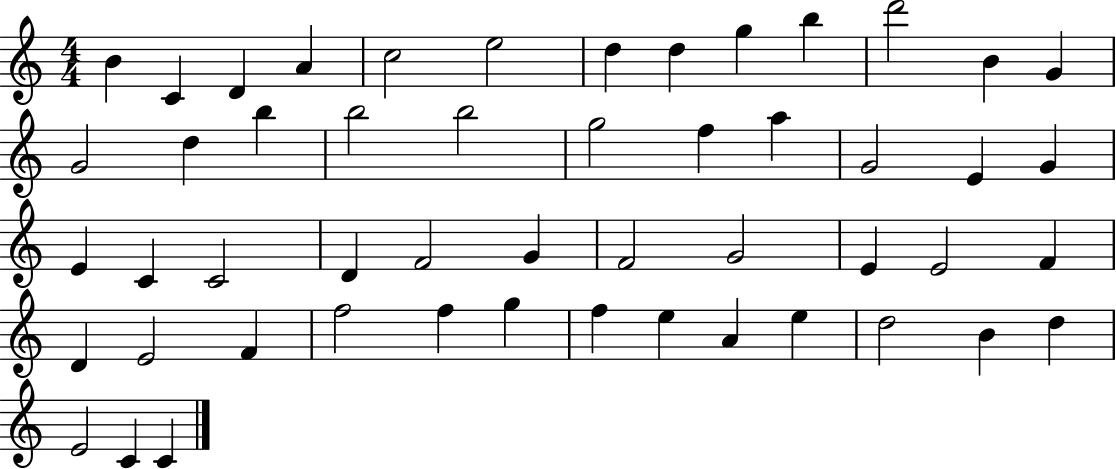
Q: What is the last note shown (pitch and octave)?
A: C4